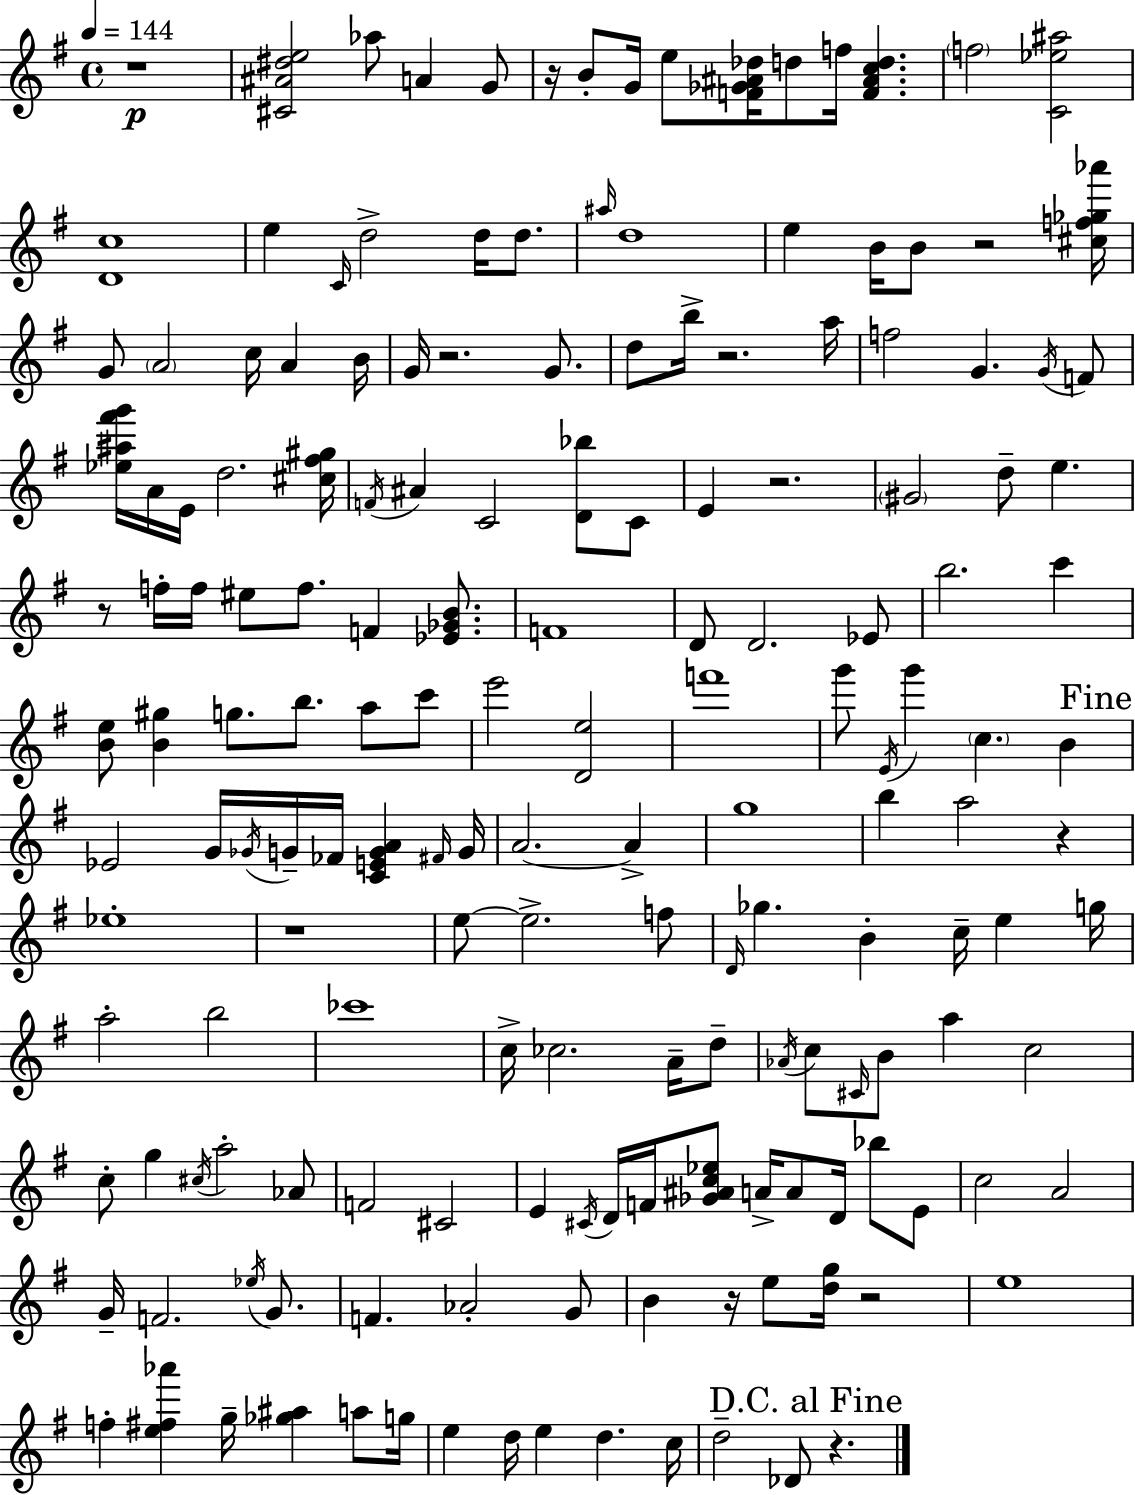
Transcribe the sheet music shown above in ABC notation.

X:1
T:
M:C
L:1/8
Q:1/4=144
K:Em
!p!z8 | [^C^A^de]4 _a =A2 G | z/2 .B G/2 e [=F_G^A_d]/2 =d =f/2 [=F^Ac=d]3 | =f4 [C_e^a]4 |
[Dc]8 | e2 {C/2} !accent!d4 d/2 d3/2 | {^a/2} d8 | e2 B/2 B z4 [^c=f_g_a']/2 |
G A4 c/2 A2 B/2 | G/2 z6 G3/2 | d !accent!b/2 z6 a/2 | =f4 G3 {/G/2} =F |
[_e^af'g']/2 =A/2 =E/2 d6 [^cf^g]/2 | {/=F/2} ^A2 C4 [D_b] C | E2 z6 | ^G4 !tenuto!d e3 |
z .=f/2 =f/2 ^e =f3/2 =F2 [_E_GB]3/2 | =F8 | D D6 _E | b6 c'2 |
[Be] [B^g]2 =g3/2 b3/2 a c' | e'4 [De]4 | =f'8 | g' {/E/2} g'2 c3 B2 "^Fine"|
_E4 G/2 {/_G/2} !tenuto!=G/2 _F/2 [C=E=GA]2 {^F/2} =G/2 | A6- !accent!A2 | g8 | b2 a4 z2 |
._e8 | z8 | e- !accent!e6 =f | {D/2} _g3 .B2 !tenuto!c/2 e2 =g/2 |
.a4 b4 | _c'8 | !accent!c/2 _c6 !tenuto!A/2 !tenuto!d | {/_A/2} c {^C/2} B =a2 =c4 |
.c g2 {/^c/2} .a4 _A | =F4 ^C4 | E2 {/^C/2} D/2 =F/2 [_G^A=c_e] !accent!=A/2 =A D/2 _b =E | c4 A4 |
!tenuto!G/2 =F6 {/_e/2} G3/2 | =F3 ._A4 G | B2 z/2 e [dg]/2 z4 | e8 |
.=f2 [e^f_a']2 !tenuto!g/2 [_g^a]2 =a =g/2 | e2 d/2 e2 d3 c/2 | !tenuto!d4 _D z3 "^D.C. al Fine"|]